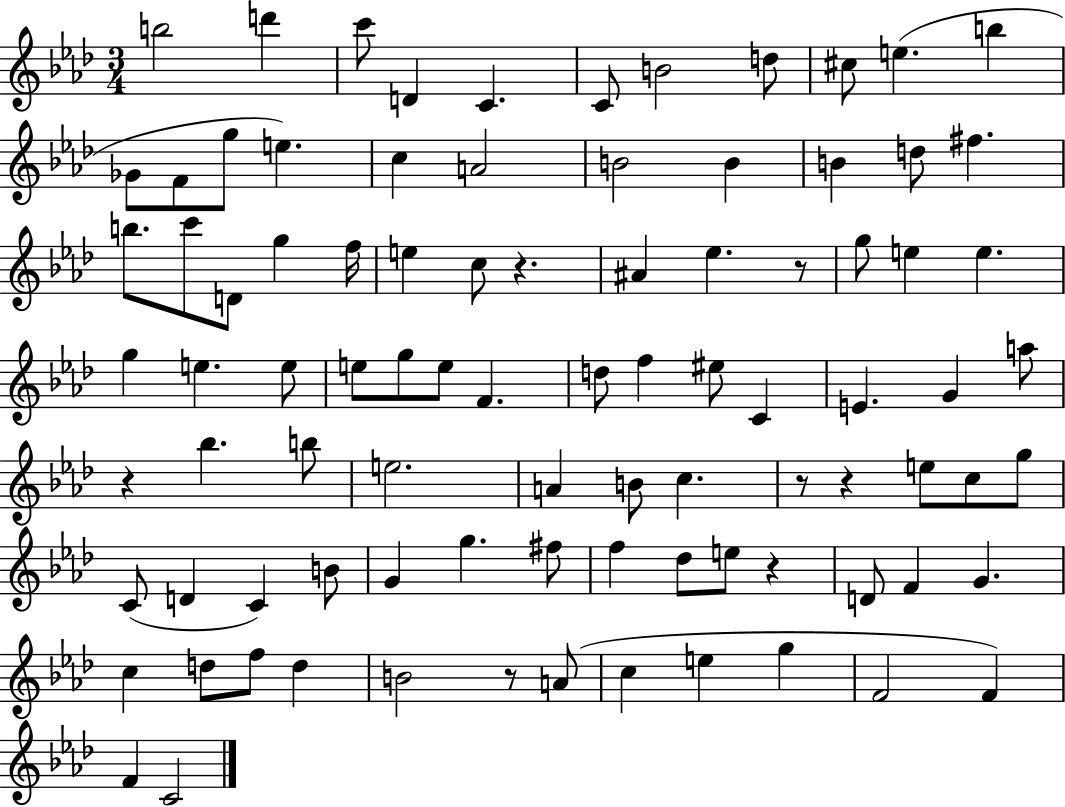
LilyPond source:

{
  \clef treble
  \numericTimeSignature
  \time 3/4
  \key aes \major
  b''2 d'''4 | c'''8 d'4 c'4. | c'8 b'2 d''8 | cis''8 e''4.( b''4 | \break ges'8 f'8 g''8 e''4.) | c''4 a'2 | b'2 b'4 | b'4 d''8 fis''4. | \break b''8. c'''8 d'8 g''4 f''16 | e''4 c''8 r4. | ais'4 ees''4. r8 | g''8 e''4 e''4. | \break g''4 e''4. e''8 | e''8 g''8 e''8 f'4. | d''8 f''4 eis''8 c'4 | e'4. g'4 a''8 | \break r4 bes''4. b''8 | e''2. | a'4 b'8 c''4. | r8 r4 e''8 c''8 g''8 | \break c'8( d'4 c'4) b'8 | g'4 g''4. fis''8 | f''4 des''8 e''8 r4 | d'8 f'4 g'4. | \break c''4 d''8 f''8 d''4 | b'2 r8 a'8( | c''4 e''4 g''4 | f'2 f'4) | \break f'4 c'2 | \bar "|."
}